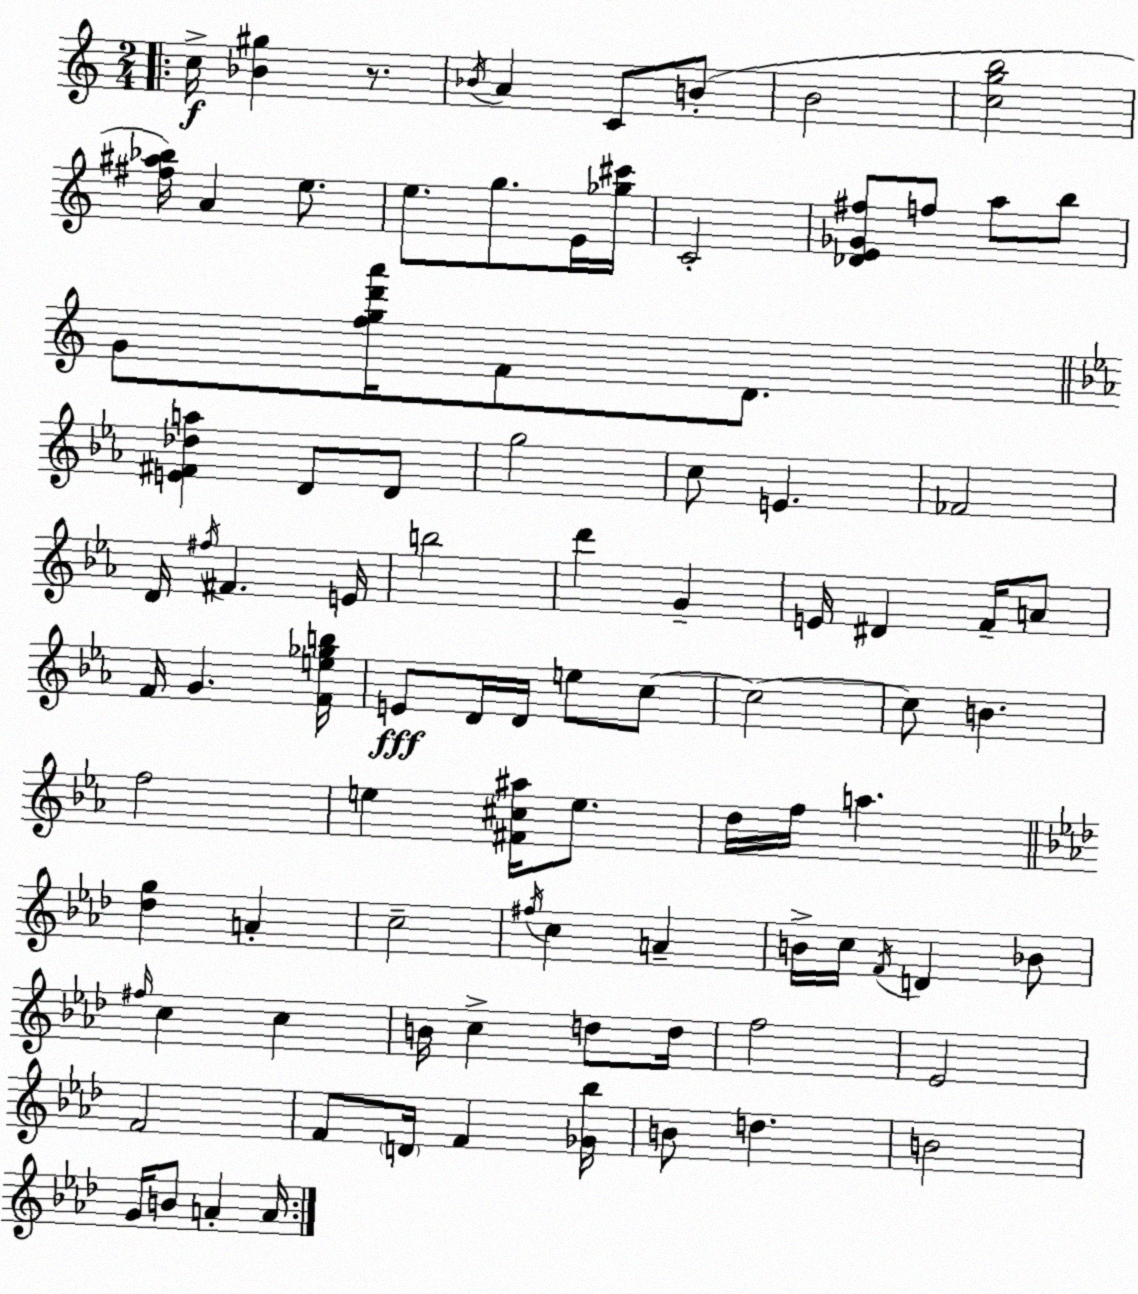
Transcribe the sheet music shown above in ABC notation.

X:1
T:
M:2/4
L:1/8
K:Am
|: !f!!accent!c/2 [_B^g]2 z3/2 | {/_B/2} A2 C (.=B | B4 | [cgb]4 |
[^f^a_b]/2) =A2 e3/2 | e3/2 g3/2 E/2 [_g^c']/2 | .C4 | [_DE_G^f] =f a b |
G [fgd'a']/2 F D3/2 ||
K:Eb
[=E^F_d=a]2 =D =D | g4 | c =E3 | _F4 |
D/2 {/^f/2} ^F3 =E/2 | =b4 | d'2 !tenuto!G2 | =E/2 ^D2 !tenuto!F/2 =A |
F/2 G3 [F=e_g=b]/2 | !fff!=E D/2 D/2 =e c- | c4- | c =B3 |
f4 | =e2 [^F^c^a]/2 =e3/2 | d/2 f/2 =a3 ||
K:Ab
[dg]2 .=A2 | !tenuto!c4 | {/^f/2} c2 !tenuto!=A2 | !accent!=B/2 c/2 {/F/2} =D2 _B |
{^f/2} c2 c2 | =B/2 !accent!c2 =d =d/2 | f4 | E4 |
F4 | F =D/2 F2 [_Gb]/2 | =B =d3 | =B4 |
G/2 =B .=A2 =A/2 :|